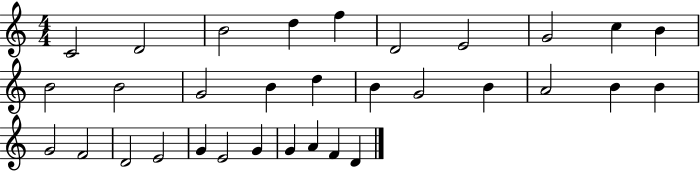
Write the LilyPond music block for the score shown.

{
  \clef treble
  \numericTimeSignature
  \time 4/4
  \key c \major
  c'2 d'2 | b'2 d''4 f''4 | d'2 e'2 | g'2 c''4 b'4 | \break b'2 b'2 | g'2 b'4 d''4 | b'4 g'2 b'4 | a'2 b'4 b'4 | \break g'2 f'2 | d'2 e'2 | g'4 e'2 g'4 | g'4 a'4 f'4 d'4 | \break \bar "|."
}